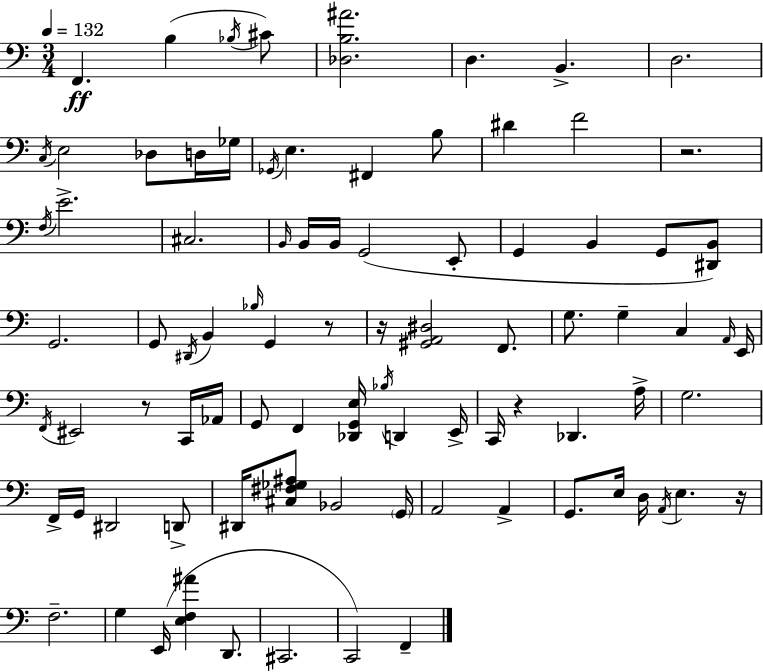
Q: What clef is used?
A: bass